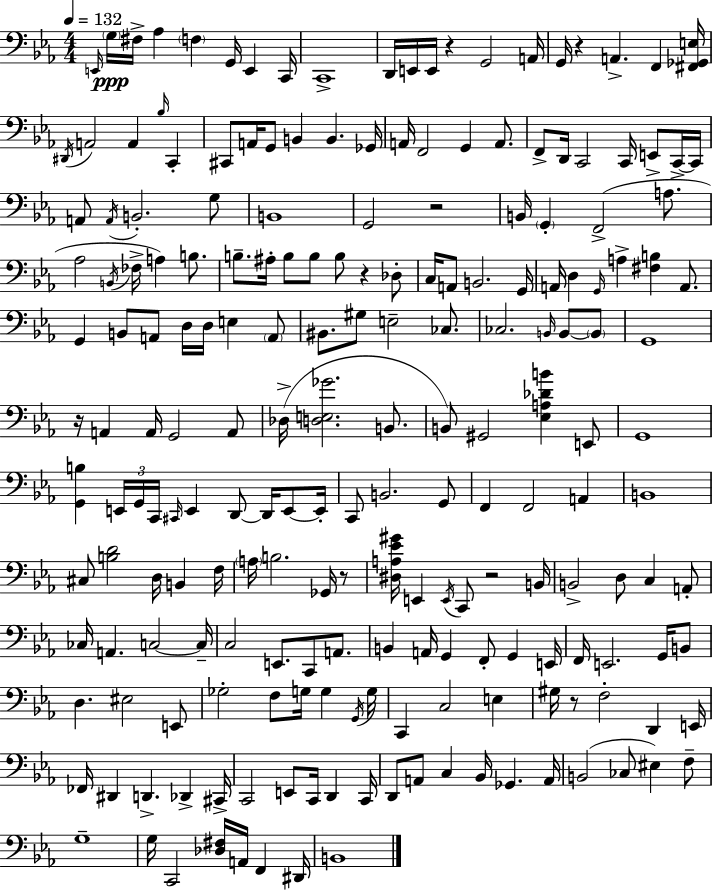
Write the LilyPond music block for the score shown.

{
  \clef bass
  \numericTimeSignature
  \time 4/4
  \key ees \major
  \tempo 4 = 132
  \grace { e,16 }\ppp \parenthesize g16 fis16-> aes4 \parenthesize f4 g,16 e,4 c,16 | c,1-> | d,16 e,16 e,16 r4 g,2 a,16 | g,16 r4 a,4.-> f,4 <fis, ges, e>16 | \break \acciaccatura { dis,16 } a,2 a,4 \grace { bes16 } c,4-. | cis,8 a,16 g,8 b,4 b,4. ges,16 | a,16 f,2 g,4 a,8. | f,8-> d,16 c,2 c,16 e,8-> c,16->~ c,16 | \break a,8 \acciaccatura { a,16 } b,2.-. g8 | b,1 | g,2 r2 | b,16 \parenthesize g,4-. f,2->( a8. | \break aes2 \acciaccatura { b,16 } fes16-> a4) b8. | b8.-- ais16-. b8 b8 b8 r4 des8-. | c16 a,8 b,2. g,16 | a,16 d4 \grace { g,16 } a4-> <fis b>4 a,8. | \break g,4 b,8 a,8 d16 d16 e4 \parenthesize a,8 | bis,8. gis8 e2-- ces8. | ces2. \grace { b,16 } b,8~ \parenthesize b,8 | g,1 | \break r16 a,4 a,16 g,2 a,8 | des16->( <d e ges'>2. b,8. | b,8) gis,2 <ees a des' b'>4 e,8 | g,1 | \break <g, b>4 \tuplet 3/2 { e,16 g,16 c,16 } \grace { cis,16 } e,4 d,8~ d,16 e,8~ e,16-. | c,8 b,2. g,8 | f,4 f,2 a,4 | b,1 | \break cis8 <b d'>2 d16 b,4 f16 | \parenthesize a16 b2. ges,16 r8 | <dis a ees' gis'>16 e,4 \acciaccatura { e,16 } c,8 r2 b,16 | b,2-> d8 c4 a,8-. | \break ces16 a,4. c2~ c16-- | c2 e,8. c,8 a,8. | b,4 a,16 g,4 f,8-. g,4 e,16 | f,16 e,2. g,16 b,8 | \break d4. eis2 e,8 | ges2-. f8 g16 g4 \acciaccatura { g,16 } g16 | c,4 c2 e4 | gis16 r8 f2-. d,4 e,16 | \break fes,16 dis,4 d,4.-> des,4-> cis,16-> | c,2 e,8 c,16 d,4 c,16 | d,8 a,8 c4 bes,16 ges,4. a,16 | b,2( ces8 eis4) f8-- | \break g1-- | g16 c,2 <des fis>16 a,16 f,4 dis,16 | b,1 | \bar "|."
}